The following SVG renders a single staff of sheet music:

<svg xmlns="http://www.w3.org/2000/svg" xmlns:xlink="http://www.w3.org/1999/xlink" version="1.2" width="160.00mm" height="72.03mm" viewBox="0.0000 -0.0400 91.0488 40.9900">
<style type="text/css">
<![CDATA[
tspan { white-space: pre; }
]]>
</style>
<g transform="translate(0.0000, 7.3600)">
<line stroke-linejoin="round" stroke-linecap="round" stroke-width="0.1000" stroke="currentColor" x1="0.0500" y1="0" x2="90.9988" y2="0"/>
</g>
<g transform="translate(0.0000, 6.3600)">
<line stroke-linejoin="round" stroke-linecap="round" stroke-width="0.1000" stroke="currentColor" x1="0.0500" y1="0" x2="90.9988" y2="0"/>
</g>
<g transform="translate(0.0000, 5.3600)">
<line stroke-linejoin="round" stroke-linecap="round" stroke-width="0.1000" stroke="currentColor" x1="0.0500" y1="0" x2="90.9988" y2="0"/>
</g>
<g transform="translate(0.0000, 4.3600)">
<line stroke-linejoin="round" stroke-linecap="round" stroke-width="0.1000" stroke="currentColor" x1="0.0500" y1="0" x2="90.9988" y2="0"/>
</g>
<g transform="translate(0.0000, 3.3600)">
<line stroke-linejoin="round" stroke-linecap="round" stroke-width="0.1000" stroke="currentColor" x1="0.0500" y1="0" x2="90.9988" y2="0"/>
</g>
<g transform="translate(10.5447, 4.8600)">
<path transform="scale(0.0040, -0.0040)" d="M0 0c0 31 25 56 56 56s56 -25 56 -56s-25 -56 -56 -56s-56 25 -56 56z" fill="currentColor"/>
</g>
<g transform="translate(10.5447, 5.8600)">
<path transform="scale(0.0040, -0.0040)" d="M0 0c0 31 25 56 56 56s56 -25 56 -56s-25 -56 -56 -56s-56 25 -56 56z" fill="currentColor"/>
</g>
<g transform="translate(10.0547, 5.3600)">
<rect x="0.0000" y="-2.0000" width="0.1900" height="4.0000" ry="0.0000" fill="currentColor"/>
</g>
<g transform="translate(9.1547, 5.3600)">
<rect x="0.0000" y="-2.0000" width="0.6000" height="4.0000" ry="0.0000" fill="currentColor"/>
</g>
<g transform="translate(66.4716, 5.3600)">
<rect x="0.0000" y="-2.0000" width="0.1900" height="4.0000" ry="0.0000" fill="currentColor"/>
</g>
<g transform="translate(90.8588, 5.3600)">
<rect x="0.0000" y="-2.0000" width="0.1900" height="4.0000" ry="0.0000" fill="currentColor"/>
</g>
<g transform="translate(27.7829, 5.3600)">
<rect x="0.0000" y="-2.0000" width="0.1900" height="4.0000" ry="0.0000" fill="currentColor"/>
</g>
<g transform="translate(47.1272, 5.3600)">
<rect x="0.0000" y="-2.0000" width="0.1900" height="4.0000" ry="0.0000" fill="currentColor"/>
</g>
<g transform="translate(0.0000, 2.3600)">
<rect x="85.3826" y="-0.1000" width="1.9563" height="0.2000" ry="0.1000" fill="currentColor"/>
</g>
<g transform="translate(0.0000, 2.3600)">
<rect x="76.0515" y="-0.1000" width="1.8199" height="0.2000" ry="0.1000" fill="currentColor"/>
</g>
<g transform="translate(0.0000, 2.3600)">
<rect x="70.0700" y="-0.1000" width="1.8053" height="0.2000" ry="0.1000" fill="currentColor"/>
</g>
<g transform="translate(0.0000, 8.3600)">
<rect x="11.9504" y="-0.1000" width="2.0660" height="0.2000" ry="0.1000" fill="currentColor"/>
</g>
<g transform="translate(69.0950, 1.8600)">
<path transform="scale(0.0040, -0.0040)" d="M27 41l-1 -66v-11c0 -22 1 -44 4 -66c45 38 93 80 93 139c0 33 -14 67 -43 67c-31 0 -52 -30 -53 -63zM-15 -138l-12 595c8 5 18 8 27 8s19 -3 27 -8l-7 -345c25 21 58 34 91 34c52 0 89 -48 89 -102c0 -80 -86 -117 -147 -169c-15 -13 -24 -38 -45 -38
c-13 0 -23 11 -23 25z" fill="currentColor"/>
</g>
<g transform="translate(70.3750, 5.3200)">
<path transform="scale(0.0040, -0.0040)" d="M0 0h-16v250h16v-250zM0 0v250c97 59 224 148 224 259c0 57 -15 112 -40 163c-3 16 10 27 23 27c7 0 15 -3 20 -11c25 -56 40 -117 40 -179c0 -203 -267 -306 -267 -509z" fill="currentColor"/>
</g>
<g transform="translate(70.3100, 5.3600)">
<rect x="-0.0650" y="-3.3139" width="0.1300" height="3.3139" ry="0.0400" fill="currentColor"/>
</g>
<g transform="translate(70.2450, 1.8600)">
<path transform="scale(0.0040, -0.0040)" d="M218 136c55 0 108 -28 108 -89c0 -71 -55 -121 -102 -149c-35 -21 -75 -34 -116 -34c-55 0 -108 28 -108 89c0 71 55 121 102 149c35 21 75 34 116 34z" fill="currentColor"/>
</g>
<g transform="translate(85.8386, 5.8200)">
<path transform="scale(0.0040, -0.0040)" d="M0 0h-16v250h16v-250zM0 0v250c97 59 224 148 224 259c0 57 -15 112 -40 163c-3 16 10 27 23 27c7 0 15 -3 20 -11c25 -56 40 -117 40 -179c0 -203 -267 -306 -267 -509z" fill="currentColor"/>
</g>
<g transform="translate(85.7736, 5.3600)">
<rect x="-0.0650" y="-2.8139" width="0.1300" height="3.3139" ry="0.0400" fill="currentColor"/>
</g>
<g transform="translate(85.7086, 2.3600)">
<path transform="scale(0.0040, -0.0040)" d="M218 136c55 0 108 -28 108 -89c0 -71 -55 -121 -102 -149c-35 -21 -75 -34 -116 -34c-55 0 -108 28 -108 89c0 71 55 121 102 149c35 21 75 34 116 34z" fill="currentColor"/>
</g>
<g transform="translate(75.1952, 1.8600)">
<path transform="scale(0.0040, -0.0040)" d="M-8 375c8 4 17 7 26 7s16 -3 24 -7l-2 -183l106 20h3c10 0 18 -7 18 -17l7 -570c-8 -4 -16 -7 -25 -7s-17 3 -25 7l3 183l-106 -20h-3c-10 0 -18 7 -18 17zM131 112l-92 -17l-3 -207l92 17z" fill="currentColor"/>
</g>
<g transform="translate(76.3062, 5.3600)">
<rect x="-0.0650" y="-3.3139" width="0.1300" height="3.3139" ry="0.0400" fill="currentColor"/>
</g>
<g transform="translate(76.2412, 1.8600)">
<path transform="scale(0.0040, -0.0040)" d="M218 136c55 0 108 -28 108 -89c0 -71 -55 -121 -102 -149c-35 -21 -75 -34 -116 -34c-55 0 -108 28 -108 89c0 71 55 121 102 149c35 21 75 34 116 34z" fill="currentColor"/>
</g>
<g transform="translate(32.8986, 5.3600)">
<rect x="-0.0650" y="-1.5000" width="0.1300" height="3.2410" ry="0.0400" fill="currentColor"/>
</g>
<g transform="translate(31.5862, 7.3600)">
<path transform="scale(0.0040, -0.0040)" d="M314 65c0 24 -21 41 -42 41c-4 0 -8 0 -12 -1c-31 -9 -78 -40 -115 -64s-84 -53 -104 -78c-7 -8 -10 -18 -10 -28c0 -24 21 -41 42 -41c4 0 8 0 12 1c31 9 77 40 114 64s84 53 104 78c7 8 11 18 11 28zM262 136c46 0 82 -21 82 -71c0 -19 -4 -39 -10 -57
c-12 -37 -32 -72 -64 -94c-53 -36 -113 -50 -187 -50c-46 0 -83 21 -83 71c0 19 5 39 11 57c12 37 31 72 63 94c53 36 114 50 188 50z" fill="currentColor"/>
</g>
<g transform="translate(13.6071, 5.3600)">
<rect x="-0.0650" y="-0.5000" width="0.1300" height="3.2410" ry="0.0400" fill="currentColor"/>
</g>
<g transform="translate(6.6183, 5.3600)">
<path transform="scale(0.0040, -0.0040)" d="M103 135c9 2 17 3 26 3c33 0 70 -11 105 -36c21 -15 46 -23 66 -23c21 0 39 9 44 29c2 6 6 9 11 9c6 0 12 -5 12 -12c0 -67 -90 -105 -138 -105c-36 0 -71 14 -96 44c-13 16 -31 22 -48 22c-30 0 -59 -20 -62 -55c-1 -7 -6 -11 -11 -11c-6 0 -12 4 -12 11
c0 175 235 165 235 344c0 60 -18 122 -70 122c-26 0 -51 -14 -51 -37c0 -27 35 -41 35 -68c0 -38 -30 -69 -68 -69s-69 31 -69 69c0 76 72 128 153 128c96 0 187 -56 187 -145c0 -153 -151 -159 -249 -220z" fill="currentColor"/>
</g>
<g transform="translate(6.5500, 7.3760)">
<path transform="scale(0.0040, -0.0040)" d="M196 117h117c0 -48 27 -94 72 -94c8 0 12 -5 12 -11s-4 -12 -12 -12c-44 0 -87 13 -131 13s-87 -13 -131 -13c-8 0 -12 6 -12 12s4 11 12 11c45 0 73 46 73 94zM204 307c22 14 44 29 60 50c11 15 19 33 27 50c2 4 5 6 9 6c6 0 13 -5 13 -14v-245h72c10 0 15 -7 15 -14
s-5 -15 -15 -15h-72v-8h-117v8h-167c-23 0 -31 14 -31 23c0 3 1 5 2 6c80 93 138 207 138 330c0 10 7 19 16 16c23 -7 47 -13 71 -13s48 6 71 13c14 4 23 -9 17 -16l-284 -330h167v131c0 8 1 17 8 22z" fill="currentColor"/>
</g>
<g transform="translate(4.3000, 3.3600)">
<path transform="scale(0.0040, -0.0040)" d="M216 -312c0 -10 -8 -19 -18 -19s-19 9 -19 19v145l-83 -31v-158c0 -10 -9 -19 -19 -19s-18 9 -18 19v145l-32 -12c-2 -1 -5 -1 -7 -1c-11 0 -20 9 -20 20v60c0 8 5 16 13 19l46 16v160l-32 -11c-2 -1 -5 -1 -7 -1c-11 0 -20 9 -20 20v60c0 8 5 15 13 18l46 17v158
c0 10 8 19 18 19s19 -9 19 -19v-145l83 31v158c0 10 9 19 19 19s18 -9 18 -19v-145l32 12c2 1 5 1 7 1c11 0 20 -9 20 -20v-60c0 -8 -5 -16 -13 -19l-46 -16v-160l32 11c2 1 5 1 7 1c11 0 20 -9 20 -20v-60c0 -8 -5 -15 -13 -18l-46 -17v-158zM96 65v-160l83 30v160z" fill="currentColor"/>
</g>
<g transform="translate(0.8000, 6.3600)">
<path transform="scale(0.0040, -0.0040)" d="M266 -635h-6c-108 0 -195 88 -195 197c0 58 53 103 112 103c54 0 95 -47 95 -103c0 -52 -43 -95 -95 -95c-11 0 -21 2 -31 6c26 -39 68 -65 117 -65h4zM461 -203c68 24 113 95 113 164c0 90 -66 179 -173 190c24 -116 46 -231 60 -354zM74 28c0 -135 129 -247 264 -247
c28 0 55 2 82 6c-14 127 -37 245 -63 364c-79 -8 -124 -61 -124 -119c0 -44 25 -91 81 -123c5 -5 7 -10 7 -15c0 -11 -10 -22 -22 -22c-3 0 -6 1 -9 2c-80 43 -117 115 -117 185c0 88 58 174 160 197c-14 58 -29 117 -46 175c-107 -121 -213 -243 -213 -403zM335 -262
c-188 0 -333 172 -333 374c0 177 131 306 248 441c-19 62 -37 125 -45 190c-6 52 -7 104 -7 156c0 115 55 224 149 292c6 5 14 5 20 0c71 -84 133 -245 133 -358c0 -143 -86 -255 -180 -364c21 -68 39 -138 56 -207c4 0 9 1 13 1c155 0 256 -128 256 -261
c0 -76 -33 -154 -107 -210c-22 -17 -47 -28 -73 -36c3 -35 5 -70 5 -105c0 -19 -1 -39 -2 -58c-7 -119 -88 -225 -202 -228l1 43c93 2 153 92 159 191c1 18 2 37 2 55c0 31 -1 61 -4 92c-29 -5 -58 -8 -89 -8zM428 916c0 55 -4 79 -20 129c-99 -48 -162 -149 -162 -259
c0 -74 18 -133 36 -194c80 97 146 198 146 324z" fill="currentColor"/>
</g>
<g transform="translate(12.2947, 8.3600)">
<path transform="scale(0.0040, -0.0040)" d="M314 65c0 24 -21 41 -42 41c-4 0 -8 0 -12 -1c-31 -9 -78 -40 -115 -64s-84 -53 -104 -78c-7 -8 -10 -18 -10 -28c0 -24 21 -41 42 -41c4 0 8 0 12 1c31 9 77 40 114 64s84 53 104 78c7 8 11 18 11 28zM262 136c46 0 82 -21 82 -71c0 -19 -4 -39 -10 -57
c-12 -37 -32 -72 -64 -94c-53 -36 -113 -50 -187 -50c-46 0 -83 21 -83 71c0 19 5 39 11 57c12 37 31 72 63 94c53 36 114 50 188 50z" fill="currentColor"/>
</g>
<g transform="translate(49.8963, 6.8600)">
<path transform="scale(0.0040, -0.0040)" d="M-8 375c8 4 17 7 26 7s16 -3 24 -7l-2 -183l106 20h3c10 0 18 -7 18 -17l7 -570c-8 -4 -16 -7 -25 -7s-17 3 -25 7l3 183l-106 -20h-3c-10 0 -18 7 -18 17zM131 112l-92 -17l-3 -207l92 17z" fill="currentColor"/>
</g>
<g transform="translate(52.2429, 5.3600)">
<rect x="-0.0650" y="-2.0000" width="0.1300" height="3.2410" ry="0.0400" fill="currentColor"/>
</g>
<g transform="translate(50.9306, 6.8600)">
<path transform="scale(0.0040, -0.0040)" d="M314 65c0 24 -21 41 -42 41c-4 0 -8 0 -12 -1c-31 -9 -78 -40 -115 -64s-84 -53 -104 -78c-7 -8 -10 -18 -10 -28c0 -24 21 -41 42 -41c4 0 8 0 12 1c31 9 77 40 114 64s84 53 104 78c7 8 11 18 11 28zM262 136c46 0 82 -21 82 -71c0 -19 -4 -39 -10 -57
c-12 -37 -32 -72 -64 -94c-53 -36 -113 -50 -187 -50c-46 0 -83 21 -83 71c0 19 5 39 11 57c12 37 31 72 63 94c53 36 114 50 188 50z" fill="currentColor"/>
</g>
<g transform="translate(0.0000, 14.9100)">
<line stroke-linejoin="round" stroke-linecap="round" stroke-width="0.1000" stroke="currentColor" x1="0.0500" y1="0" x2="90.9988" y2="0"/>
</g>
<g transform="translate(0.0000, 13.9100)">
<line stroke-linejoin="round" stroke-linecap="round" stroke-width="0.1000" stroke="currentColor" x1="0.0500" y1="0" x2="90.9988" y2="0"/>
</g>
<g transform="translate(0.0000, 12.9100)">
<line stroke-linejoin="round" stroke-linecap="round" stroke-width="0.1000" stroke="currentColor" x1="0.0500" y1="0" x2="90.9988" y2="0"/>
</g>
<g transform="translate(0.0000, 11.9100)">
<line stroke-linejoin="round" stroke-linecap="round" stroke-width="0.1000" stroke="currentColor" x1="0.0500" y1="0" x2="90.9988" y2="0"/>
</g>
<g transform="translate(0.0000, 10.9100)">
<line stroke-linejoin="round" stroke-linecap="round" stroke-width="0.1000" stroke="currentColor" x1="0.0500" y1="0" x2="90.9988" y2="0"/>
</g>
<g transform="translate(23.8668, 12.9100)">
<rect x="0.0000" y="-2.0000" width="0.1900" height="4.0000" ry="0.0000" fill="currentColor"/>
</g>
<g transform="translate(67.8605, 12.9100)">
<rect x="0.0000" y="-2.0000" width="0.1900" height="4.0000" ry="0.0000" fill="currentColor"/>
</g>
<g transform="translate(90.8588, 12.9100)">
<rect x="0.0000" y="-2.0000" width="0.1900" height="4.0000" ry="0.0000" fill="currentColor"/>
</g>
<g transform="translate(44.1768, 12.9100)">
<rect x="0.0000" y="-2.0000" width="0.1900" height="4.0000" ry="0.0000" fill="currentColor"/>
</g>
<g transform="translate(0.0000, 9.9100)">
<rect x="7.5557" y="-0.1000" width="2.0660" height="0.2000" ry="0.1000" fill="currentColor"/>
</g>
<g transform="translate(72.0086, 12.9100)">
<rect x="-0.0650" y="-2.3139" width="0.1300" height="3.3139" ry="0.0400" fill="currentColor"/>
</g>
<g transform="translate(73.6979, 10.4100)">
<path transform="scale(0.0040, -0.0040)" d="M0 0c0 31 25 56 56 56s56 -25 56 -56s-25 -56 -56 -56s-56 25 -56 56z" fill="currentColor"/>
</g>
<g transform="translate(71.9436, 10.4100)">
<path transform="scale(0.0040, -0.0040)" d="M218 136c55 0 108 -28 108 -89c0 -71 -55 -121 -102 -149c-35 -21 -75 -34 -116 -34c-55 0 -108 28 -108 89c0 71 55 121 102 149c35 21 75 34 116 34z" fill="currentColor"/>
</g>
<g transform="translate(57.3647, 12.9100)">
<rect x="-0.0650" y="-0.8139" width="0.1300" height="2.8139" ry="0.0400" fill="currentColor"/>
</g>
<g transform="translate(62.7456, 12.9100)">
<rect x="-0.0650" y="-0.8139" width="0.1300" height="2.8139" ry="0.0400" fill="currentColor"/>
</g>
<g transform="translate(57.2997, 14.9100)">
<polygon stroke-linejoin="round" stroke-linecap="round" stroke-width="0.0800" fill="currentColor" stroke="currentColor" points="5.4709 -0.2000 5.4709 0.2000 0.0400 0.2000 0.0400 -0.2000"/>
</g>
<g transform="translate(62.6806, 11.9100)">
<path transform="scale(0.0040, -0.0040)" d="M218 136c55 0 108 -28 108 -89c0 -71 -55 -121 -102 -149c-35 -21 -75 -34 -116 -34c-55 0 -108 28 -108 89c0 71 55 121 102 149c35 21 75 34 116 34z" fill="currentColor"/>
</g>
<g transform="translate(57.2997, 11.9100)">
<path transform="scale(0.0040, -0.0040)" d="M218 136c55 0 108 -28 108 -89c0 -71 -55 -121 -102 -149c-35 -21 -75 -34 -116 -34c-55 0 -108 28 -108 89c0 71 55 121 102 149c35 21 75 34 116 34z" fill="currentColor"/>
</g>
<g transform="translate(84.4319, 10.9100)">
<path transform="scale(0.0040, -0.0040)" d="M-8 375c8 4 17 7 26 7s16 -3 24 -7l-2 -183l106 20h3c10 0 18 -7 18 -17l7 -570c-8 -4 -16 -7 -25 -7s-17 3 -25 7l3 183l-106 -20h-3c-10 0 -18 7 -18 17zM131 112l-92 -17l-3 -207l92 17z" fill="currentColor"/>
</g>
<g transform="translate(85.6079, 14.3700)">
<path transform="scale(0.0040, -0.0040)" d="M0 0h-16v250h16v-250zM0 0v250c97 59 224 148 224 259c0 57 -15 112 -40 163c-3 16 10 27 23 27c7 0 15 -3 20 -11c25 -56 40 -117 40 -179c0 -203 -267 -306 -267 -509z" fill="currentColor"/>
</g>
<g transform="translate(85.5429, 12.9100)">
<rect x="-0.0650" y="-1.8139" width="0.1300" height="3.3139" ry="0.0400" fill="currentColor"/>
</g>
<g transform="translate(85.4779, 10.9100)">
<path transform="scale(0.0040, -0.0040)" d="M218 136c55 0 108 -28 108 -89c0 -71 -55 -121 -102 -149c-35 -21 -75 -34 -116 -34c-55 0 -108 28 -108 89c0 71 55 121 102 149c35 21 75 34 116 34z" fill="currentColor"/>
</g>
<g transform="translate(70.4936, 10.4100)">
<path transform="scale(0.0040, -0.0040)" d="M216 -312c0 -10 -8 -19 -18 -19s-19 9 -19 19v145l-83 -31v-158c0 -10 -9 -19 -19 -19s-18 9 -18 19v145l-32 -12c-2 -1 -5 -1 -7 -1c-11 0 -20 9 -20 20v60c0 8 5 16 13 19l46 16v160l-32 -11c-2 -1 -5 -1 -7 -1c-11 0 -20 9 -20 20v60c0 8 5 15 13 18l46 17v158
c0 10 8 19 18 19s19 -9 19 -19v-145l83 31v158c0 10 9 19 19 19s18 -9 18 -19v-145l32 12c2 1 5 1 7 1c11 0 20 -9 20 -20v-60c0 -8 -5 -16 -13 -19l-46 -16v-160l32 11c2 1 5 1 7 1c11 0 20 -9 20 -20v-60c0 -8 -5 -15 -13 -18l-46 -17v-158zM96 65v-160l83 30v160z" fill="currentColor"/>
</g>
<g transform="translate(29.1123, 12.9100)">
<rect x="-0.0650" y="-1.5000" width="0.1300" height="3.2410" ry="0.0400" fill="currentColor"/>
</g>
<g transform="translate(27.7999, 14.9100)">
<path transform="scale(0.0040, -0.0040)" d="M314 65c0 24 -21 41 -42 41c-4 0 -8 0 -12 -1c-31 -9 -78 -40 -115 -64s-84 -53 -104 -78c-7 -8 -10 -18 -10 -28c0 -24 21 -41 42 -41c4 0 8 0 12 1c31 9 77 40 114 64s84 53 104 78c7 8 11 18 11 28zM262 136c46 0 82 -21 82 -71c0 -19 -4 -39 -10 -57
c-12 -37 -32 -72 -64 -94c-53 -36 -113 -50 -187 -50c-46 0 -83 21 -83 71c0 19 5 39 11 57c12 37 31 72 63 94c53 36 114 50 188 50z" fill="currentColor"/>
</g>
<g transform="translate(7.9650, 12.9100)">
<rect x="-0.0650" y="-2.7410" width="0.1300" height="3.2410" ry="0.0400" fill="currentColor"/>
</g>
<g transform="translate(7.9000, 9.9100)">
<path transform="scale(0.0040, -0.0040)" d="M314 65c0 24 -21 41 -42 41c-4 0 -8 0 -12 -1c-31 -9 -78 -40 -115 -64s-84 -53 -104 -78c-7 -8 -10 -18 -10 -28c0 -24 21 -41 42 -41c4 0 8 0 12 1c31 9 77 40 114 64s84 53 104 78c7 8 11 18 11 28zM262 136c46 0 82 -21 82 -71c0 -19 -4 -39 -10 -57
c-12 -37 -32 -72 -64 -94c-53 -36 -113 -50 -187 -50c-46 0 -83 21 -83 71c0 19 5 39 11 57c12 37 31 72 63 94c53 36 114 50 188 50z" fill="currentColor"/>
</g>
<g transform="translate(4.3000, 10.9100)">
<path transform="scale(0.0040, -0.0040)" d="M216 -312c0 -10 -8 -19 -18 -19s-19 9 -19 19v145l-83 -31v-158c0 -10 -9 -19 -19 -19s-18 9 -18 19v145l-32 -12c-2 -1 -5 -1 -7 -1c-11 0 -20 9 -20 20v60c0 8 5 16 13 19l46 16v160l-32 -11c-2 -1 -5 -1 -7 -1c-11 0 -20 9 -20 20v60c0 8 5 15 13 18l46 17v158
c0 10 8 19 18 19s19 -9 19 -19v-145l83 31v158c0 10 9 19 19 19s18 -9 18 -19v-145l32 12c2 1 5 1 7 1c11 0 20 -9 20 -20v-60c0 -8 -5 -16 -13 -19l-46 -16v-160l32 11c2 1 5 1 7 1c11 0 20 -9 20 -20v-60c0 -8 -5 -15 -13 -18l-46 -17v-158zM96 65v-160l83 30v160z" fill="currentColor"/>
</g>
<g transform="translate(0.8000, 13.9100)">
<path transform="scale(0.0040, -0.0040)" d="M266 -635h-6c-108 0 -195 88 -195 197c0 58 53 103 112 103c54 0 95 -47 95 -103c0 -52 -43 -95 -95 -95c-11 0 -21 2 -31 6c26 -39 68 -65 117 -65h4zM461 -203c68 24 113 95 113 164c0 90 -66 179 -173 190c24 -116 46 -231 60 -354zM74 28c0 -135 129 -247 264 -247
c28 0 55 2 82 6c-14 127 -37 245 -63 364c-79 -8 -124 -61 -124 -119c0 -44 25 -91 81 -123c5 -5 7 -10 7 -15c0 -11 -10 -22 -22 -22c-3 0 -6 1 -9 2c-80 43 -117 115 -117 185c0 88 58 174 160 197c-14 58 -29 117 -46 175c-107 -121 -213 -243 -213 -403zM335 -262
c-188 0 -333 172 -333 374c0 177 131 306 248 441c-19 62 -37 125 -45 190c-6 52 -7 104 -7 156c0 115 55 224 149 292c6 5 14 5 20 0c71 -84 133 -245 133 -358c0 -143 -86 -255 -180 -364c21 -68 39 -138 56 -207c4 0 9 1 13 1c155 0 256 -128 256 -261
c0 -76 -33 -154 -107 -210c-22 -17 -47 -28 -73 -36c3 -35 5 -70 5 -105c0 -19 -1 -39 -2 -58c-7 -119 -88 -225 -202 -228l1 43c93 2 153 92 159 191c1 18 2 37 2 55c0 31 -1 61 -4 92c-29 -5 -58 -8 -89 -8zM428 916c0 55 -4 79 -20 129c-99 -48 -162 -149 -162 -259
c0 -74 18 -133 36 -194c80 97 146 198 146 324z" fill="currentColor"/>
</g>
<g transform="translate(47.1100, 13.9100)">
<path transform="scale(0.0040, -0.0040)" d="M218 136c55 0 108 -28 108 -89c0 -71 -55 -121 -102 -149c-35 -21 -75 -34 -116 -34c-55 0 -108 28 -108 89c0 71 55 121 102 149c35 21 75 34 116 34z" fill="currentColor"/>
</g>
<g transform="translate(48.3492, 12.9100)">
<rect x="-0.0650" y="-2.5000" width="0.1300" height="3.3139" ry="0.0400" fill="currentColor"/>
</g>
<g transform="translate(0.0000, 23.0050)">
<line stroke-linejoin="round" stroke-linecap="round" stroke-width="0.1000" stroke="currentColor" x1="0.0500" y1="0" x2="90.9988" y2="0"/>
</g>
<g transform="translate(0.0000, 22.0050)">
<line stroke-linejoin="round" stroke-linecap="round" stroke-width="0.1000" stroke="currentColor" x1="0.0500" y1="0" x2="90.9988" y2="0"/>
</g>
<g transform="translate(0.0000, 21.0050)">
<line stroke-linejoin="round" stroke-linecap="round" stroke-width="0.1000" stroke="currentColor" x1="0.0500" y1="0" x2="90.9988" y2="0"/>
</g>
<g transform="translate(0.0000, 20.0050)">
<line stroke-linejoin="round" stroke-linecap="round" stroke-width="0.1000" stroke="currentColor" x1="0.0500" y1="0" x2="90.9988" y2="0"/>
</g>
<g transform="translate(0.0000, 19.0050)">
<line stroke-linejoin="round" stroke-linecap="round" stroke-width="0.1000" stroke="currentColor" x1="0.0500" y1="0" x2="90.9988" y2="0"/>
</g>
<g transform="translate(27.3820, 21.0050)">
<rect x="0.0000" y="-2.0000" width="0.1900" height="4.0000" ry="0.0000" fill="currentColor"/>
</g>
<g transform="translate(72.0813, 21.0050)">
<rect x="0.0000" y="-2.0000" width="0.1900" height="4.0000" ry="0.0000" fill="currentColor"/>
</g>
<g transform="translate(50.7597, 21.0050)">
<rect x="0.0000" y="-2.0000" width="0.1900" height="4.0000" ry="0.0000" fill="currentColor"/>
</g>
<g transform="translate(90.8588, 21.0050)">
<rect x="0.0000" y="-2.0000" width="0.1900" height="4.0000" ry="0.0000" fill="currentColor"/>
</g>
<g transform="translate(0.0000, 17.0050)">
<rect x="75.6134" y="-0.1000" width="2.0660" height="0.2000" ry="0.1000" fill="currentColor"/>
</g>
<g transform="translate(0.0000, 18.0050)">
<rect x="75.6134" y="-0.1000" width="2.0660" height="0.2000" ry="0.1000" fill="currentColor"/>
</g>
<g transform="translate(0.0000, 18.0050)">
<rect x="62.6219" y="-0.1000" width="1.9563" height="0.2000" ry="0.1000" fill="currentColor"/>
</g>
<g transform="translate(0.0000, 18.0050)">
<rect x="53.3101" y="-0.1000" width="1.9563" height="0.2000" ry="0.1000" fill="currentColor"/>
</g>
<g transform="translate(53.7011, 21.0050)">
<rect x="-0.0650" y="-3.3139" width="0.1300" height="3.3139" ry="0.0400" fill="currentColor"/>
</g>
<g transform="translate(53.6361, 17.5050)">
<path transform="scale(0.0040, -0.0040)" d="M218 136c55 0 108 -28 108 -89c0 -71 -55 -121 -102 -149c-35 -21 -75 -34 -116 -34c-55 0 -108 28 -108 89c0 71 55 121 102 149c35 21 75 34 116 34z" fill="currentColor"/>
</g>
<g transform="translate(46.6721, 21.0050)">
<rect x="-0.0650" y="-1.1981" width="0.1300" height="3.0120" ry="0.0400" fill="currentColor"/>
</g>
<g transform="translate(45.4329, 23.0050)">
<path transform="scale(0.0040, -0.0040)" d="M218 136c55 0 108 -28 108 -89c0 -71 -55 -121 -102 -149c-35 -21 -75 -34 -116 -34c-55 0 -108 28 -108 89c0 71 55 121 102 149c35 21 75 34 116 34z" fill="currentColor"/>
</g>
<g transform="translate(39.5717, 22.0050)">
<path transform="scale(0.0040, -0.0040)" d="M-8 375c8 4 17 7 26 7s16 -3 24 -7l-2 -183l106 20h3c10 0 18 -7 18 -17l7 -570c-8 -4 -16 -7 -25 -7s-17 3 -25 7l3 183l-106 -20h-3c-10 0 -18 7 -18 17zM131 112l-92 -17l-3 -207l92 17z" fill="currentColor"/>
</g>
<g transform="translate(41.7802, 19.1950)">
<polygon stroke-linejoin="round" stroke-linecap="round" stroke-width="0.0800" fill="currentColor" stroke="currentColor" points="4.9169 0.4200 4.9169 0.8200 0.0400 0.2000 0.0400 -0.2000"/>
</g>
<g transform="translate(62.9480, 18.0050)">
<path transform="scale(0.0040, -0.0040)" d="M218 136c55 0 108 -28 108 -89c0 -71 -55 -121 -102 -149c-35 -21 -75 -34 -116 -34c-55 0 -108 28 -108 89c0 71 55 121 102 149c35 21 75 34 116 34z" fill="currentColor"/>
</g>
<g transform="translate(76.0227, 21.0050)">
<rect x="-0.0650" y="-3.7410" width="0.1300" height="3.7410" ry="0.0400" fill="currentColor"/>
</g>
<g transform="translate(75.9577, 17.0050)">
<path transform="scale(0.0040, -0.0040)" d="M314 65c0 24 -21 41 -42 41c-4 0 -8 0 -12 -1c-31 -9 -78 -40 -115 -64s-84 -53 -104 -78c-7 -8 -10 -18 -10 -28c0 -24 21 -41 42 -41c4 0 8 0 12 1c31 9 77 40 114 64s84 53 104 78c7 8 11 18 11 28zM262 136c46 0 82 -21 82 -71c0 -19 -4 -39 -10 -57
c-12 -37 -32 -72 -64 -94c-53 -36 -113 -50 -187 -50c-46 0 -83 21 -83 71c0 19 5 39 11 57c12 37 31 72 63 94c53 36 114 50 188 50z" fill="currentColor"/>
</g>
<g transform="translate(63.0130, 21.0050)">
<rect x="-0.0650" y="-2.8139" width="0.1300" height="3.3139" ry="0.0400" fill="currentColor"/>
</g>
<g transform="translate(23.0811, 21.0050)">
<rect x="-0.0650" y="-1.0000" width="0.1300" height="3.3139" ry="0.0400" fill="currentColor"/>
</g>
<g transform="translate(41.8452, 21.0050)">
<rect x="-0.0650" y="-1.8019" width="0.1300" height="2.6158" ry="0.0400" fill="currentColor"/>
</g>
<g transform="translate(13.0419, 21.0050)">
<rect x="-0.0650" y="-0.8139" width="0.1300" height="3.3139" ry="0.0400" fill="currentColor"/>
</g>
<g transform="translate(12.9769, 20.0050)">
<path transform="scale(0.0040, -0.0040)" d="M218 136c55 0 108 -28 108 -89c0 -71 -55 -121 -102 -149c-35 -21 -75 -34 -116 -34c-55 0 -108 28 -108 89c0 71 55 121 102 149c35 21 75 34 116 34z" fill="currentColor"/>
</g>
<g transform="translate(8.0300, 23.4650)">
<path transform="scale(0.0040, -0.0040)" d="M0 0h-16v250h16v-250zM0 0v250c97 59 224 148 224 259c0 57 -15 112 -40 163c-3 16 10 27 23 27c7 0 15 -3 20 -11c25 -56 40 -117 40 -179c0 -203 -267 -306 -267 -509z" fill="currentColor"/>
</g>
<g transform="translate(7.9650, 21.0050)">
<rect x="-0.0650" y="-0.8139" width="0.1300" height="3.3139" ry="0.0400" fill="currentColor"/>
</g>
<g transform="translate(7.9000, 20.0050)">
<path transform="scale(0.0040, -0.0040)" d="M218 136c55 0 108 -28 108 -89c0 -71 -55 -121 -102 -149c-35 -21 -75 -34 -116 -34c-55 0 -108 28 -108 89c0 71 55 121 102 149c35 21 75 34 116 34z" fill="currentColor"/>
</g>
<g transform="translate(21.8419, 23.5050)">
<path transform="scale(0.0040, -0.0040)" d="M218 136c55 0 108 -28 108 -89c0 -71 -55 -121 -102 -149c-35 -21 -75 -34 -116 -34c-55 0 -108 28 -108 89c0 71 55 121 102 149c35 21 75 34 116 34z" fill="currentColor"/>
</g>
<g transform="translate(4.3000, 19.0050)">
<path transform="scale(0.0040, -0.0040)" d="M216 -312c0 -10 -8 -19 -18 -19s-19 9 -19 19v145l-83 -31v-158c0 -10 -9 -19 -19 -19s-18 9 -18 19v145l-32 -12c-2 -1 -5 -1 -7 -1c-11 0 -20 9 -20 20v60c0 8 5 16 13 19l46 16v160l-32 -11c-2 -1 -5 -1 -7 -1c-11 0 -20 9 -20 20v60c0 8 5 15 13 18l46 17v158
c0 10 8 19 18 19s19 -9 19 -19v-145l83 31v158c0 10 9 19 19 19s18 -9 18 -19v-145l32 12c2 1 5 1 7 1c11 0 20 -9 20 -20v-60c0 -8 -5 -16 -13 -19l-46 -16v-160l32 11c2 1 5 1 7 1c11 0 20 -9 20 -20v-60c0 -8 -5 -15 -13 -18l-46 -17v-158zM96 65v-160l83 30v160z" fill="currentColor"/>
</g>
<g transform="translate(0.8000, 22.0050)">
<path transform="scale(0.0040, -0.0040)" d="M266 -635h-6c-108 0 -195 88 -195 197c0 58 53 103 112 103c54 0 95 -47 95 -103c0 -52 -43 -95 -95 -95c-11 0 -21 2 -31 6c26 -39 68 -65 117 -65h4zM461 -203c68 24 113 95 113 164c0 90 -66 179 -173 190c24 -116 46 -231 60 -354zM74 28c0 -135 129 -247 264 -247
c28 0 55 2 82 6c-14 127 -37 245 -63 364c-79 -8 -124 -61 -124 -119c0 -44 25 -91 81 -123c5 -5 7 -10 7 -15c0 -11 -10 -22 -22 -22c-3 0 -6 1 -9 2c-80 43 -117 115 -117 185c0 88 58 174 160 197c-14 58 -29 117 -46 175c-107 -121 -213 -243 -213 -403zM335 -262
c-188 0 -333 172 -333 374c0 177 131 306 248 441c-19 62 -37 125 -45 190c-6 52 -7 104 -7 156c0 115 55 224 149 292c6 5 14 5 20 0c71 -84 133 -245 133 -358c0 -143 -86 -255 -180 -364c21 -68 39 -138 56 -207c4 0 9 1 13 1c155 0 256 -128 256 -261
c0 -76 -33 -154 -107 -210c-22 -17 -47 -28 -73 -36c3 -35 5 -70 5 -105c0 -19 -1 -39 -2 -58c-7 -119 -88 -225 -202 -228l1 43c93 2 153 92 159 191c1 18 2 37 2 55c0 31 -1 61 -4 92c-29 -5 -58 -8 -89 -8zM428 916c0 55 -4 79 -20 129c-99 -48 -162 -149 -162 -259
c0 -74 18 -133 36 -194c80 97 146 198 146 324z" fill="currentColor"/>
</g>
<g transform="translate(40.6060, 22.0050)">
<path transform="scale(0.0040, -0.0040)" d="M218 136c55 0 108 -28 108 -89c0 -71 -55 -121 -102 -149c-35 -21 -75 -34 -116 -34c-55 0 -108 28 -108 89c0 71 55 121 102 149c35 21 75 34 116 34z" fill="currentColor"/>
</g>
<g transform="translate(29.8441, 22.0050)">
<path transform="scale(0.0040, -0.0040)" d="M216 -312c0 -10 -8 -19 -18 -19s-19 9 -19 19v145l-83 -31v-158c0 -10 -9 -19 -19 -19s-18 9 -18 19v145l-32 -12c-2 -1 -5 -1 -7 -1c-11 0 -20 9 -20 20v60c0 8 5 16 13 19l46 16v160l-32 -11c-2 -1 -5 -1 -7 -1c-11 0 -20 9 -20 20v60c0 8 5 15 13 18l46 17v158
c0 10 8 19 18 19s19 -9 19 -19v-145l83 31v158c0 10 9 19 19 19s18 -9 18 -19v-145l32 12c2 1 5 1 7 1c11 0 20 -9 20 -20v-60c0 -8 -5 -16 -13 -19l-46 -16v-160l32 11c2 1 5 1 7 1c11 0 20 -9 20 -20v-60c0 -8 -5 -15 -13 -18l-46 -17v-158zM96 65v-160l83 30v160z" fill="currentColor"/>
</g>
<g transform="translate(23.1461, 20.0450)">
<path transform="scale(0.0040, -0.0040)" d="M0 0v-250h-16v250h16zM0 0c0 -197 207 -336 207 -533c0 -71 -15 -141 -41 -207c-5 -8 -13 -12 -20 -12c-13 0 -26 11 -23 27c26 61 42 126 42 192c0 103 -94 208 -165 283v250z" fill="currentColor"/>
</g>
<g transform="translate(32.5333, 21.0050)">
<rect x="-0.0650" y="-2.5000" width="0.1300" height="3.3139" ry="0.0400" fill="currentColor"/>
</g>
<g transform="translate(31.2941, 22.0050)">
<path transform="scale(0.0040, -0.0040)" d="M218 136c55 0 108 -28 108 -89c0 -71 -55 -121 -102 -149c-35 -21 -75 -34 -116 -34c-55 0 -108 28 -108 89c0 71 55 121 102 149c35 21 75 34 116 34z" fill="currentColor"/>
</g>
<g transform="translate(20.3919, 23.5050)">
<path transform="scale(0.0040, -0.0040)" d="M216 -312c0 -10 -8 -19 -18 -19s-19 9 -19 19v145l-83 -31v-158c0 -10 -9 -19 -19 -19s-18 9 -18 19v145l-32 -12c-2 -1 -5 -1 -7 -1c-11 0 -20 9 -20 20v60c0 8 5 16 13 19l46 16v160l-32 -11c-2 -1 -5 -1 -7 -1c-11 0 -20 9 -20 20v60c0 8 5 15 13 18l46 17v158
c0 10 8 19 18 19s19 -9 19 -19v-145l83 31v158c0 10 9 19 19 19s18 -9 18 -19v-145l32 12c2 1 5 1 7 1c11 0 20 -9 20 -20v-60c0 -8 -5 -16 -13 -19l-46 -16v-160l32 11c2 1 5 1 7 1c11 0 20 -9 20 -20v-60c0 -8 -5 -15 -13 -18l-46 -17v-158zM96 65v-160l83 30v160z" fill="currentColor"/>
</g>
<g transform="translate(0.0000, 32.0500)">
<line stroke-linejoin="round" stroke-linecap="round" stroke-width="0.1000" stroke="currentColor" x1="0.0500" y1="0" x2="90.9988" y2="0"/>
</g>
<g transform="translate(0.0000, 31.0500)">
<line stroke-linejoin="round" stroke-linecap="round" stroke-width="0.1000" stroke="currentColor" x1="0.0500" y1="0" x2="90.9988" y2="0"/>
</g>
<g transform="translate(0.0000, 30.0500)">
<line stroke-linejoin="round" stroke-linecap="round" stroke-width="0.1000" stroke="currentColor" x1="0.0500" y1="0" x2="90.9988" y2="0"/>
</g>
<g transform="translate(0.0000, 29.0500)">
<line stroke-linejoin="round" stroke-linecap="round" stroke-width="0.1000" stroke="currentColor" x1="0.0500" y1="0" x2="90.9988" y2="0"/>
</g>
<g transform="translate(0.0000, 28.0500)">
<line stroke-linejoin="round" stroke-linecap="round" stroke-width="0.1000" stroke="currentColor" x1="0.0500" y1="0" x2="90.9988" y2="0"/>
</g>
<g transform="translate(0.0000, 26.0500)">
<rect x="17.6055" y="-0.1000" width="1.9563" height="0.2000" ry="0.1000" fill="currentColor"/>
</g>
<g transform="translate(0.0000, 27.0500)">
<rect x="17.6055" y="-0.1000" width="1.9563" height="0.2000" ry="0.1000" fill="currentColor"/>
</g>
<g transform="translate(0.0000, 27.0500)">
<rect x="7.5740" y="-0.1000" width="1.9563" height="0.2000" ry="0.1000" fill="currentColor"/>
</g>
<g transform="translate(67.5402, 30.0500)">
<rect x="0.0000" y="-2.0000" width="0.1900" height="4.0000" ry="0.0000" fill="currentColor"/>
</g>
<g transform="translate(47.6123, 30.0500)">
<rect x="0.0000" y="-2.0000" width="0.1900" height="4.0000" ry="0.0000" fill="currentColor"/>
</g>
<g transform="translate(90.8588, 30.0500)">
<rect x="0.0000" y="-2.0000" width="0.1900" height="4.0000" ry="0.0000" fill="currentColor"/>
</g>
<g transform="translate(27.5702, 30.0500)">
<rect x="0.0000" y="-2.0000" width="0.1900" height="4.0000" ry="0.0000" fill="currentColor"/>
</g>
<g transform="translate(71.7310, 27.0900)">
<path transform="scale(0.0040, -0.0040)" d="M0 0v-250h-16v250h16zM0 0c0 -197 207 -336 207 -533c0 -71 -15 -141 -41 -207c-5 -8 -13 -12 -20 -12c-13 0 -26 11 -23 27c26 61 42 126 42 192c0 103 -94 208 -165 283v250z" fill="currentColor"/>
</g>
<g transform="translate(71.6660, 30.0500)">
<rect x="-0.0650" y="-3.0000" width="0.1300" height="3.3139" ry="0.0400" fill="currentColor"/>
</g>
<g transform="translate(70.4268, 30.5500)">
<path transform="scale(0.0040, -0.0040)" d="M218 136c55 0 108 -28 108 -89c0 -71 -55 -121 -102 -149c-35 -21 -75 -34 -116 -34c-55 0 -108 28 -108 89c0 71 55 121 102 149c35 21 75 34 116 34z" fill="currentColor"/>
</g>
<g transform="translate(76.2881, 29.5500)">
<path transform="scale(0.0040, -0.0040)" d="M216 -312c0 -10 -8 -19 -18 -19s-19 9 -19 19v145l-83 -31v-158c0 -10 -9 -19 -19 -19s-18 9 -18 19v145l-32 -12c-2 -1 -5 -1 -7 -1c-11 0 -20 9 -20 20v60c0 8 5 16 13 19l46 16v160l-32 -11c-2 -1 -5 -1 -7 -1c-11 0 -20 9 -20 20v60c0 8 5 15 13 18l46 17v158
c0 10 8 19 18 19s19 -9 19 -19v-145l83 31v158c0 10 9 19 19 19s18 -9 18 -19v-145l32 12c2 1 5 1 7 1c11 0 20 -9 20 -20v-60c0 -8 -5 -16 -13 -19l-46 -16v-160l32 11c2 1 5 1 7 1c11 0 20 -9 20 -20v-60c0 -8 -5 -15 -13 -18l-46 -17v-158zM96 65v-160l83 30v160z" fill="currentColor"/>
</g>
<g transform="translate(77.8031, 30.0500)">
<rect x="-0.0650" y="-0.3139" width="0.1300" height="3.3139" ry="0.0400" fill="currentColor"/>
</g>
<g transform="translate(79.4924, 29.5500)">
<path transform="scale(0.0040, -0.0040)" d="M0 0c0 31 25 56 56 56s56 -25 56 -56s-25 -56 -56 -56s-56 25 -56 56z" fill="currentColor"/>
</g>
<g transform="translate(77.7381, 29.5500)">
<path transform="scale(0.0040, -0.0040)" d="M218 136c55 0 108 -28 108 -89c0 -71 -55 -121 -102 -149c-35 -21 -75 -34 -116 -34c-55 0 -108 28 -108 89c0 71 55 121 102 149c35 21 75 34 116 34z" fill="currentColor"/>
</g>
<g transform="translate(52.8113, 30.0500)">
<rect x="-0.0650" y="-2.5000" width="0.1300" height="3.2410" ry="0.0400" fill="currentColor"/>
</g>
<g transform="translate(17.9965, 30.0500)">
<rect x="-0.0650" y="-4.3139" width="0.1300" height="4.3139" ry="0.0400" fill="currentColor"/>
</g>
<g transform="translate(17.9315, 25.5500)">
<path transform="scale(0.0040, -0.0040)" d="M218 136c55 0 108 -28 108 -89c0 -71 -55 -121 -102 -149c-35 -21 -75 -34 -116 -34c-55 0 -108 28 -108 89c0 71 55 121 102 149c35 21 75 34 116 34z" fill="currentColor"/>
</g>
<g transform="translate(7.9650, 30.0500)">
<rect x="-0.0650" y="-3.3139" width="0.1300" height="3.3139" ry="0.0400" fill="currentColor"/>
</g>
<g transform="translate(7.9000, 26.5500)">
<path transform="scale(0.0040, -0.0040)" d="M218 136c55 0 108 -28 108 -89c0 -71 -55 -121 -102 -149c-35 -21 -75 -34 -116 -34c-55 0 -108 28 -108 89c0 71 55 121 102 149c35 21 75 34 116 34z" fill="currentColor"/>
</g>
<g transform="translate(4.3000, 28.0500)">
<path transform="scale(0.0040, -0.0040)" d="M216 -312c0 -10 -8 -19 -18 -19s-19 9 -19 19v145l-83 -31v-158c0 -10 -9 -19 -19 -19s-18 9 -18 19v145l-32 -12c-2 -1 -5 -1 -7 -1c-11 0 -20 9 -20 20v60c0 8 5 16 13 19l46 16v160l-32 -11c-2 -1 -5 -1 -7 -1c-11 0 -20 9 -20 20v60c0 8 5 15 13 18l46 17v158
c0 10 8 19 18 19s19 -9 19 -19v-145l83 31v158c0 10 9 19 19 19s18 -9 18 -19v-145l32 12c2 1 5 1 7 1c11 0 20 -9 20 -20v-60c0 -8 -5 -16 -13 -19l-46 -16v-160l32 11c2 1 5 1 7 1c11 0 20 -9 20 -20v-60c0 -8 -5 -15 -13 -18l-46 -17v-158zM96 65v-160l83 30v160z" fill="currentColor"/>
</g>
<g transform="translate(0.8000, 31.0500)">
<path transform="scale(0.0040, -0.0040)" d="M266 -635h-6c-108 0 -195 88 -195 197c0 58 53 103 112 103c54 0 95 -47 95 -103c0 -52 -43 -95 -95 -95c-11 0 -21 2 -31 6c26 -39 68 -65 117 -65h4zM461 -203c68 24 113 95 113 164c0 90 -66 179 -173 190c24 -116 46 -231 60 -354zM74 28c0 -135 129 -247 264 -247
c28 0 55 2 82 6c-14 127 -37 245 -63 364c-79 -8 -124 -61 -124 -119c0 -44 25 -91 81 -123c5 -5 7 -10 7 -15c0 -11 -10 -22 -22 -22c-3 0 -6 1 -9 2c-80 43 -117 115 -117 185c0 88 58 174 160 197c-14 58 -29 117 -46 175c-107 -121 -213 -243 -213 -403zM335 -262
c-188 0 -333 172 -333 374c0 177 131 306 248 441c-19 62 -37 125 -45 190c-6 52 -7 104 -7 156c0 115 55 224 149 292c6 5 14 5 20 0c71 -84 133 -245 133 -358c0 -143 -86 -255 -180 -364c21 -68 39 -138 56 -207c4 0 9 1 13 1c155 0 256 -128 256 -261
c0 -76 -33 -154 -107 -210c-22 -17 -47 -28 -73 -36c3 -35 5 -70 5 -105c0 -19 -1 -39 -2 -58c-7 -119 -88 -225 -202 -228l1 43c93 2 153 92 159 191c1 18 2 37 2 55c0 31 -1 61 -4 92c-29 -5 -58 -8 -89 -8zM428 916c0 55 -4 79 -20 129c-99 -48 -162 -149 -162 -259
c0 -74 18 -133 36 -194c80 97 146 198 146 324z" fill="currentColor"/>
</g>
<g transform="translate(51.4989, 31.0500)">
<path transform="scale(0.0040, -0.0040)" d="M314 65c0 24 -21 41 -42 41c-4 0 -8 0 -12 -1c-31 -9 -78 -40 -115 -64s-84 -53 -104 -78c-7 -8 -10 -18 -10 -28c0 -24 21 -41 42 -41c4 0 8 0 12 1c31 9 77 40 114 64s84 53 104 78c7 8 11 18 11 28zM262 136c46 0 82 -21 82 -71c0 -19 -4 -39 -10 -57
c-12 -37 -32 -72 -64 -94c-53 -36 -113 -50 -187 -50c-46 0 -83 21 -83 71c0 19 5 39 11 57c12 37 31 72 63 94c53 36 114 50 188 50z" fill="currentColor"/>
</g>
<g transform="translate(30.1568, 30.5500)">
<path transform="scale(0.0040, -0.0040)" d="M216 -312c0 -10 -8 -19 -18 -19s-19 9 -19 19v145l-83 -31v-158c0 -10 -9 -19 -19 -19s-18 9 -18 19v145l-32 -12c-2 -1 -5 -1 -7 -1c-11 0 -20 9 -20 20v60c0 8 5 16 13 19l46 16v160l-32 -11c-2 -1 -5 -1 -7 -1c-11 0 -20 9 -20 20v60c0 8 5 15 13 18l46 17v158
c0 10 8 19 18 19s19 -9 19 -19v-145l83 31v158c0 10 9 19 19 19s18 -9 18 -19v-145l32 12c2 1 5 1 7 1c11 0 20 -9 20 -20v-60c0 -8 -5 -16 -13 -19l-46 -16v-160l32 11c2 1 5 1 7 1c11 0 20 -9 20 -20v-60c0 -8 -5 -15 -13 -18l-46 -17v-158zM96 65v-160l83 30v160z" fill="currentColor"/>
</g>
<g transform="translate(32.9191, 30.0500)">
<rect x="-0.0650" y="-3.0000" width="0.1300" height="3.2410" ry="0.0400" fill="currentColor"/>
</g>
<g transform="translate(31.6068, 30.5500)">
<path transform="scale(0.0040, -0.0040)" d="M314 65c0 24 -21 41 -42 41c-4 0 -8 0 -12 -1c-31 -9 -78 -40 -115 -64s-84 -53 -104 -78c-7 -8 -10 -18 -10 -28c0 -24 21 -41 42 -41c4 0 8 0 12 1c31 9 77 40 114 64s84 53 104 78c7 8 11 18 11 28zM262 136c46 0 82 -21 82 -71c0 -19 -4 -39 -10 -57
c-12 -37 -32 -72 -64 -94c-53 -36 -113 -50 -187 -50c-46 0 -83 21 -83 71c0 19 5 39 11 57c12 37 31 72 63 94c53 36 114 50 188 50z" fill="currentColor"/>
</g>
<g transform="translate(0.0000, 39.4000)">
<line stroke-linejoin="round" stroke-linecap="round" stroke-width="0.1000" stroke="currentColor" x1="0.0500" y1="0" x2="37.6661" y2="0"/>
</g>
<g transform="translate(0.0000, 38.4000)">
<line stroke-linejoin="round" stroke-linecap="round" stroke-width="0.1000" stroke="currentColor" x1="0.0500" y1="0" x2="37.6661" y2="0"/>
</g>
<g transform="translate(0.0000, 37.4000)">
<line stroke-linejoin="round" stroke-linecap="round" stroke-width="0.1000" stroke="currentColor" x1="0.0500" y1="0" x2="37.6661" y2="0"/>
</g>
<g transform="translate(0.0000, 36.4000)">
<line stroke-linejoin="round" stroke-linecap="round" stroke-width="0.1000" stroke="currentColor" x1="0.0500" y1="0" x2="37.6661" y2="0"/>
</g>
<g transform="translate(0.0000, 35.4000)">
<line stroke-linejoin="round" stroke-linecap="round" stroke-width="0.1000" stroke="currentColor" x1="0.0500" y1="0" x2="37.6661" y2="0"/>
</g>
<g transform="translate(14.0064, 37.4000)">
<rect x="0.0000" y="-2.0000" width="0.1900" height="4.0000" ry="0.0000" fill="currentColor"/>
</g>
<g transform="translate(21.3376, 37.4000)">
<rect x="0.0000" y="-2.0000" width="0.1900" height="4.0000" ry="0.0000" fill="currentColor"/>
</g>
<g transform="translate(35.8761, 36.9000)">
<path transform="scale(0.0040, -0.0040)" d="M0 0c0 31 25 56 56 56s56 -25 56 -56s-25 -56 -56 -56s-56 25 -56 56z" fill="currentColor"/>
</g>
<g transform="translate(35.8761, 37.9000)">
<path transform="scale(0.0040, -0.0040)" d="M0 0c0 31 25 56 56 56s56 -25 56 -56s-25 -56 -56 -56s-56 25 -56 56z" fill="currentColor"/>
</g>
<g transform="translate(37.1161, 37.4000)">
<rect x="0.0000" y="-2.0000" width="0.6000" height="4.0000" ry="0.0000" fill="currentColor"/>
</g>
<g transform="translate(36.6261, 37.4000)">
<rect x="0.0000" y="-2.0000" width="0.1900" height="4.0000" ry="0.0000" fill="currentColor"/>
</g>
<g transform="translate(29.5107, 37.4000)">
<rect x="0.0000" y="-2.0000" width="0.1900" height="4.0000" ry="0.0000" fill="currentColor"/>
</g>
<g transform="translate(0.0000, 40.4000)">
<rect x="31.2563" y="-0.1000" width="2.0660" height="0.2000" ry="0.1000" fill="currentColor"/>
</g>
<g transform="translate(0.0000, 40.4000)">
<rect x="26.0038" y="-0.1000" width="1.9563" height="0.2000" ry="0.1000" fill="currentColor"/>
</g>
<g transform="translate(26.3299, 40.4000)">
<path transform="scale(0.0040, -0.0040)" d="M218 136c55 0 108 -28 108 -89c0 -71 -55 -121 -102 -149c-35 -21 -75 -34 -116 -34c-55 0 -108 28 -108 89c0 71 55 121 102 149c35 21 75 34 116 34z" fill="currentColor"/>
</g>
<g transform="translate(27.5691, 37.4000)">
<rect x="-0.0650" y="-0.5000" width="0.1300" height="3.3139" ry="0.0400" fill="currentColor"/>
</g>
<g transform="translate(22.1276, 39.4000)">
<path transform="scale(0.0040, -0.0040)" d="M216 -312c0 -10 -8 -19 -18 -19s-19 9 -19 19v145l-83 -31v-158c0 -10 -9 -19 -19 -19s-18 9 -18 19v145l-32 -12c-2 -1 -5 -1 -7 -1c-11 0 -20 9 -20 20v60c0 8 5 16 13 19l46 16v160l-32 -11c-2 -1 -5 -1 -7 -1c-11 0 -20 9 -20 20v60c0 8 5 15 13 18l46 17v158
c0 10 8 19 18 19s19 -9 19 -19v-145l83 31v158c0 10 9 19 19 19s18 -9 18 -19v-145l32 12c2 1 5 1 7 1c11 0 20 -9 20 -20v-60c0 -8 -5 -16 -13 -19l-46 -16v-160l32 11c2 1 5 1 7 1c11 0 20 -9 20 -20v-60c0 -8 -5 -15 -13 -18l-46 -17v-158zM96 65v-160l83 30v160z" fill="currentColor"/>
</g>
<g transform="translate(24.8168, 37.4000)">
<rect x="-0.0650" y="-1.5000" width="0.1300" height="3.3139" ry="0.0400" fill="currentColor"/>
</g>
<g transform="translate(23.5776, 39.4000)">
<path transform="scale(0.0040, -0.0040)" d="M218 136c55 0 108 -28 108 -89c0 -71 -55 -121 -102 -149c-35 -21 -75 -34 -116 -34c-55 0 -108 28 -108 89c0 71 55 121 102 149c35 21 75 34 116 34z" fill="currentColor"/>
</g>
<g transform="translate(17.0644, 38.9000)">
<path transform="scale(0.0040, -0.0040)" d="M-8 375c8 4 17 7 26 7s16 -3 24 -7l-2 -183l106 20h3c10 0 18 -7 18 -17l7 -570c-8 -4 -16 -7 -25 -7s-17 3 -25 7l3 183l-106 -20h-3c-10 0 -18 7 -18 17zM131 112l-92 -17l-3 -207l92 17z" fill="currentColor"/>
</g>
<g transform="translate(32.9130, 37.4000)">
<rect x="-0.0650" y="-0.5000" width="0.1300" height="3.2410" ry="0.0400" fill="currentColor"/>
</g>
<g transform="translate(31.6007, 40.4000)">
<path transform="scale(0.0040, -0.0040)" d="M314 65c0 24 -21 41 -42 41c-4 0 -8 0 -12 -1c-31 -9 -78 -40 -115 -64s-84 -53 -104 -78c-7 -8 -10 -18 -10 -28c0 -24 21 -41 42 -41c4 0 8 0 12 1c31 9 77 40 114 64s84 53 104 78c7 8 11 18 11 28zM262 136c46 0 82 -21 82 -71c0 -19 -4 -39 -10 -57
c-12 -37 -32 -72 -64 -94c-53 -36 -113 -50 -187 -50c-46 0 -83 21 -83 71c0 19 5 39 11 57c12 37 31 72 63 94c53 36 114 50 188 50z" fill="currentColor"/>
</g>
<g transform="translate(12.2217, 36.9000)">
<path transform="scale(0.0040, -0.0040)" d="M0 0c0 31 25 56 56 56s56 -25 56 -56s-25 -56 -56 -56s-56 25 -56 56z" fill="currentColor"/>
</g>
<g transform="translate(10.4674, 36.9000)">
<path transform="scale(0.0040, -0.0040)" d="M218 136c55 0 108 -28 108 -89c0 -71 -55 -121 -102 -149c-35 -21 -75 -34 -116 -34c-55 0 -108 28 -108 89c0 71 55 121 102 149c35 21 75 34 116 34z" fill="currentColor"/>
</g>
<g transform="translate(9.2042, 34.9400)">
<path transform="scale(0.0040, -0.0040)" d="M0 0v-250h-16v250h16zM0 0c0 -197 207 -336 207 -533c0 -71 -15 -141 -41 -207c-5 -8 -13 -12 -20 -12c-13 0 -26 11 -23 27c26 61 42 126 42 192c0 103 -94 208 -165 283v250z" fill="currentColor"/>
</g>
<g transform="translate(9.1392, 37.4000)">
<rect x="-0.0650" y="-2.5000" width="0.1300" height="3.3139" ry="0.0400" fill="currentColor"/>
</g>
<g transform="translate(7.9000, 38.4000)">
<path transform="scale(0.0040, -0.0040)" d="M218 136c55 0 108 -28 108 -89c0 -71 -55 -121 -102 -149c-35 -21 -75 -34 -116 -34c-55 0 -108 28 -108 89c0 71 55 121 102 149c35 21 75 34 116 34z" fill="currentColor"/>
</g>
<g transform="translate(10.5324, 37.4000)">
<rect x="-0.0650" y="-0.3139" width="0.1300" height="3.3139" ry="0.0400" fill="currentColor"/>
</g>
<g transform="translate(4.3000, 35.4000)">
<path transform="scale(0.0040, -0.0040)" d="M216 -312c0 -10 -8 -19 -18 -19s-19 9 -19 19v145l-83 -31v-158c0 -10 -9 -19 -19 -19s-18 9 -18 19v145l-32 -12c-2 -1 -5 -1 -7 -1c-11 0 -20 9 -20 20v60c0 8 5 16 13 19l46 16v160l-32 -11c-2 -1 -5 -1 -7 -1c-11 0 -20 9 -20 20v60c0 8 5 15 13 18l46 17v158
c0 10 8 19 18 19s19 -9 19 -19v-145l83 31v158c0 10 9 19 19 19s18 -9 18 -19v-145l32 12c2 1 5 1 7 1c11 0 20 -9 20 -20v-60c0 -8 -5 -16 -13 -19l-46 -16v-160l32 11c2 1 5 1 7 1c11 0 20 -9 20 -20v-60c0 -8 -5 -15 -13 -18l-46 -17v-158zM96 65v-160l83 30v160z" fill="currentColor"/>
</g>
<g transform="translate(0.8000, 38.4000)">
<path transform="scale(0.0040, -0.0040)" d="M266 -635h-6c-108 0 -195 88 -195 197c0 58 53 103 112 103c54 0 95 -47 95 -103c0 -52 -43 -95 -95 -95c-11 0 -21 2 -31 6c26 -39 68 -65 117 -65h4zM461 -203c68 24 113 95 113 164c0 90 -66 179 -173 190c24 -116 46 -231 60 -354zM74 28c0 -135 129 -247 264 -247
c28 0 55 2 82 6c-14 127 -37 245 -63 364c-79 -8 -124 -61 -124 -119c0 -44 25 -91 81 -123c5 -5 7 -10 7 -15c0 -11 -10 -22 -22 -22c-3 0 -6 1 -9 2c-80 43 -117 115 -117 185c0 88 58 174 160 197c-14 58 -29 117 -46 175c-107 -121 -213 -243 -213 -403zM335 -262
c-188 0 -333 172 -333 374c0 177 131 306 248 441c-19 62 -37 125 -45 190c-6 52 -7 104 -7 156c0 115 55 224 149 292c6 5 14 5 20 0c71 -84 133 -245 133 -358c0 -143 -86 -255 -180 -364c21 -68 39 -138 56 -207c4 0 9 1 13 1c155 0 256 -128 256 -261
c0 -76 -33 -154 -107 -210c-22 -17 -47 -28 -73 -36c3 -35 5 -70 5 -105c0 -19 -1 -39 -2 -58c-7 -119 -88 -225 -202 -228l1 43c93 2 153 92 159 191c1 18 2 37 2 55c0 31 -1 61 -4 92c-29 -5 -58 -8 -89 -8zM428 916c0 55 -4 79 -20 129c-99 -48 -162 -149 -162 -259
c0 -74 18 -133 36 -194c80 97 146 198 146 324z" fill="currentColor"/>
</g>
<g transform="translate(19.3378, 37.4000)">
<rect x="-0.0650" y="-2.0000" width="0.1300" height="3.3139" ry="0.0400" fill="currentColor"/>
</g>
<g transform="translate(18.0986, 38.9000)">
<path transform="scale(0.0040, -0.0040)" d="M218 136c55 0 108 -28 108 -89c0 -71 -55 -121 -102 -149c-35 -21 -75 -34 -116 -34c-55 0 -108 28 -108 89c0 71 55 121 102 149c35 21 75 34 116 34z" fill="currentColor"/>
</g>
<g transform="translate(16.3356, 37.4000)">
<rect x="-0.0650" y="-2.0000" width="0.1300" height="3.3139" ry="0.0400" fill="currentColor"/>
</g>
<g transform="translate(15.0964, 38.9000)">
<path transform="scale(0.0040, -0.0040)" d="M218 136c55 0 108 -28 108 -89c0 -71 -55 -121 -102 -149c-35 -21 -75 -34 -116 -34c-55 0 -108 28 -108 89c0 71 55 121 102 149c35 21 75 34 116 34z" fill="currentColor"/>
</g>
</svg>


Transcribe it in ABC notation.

X:1
T:
M:2/4
L:1/8
K:G
|: C4 | E4 | =F4 | _b =b2 a |
a4 | E4 | G2 d d | ^g3 =f |
d d2 ^D | ^G2 =G E | b2 a2 | c'4 |
b2 d'2 | ^A4 | G4 | A ^c3 |
G c3 | F2 =F2 | ^E2 C2 | C4 :|